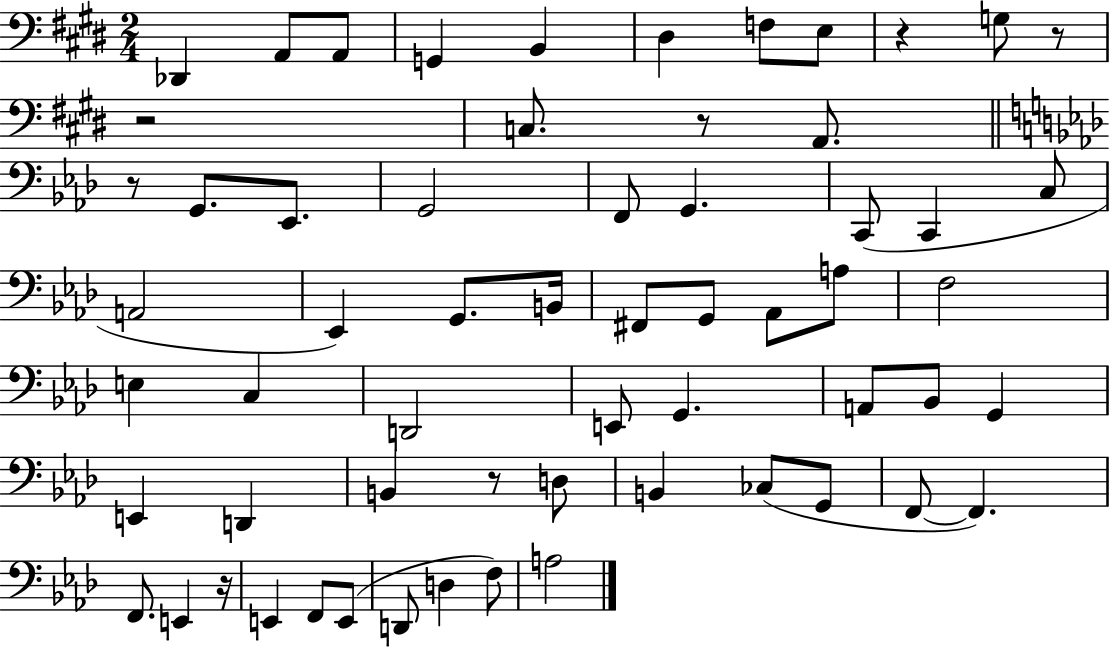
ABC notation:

X:1
T:
M:2/4
L:1/8
K:E clef=bass
_D,,2 A,, A,, | =G,,2 B,,2 | D,2 =F, E, | z2 =G, z |
z4 | =C,3/2 z A,,3/2 ||
K:Ab clef=bass
z G,,3/2 E,,3/2 | G,,4 | F,, G,,3 | (C,, C,,2 C, |
=A,,4 | E,,2) G,,3/2 =B,,/2 | ^F,, G,, A,, =A, | F,4 |
=E,2 C,2 | =D,,4 | =E,, G,,3 | =A,, B,, G,,2 |
=E,,2 =D,,2 | =B,,2 z =D, | =B,,2 (_C, G,, | F,,- F,,3) |
F,,3/2 =E,,2 z/2 | =E,,2 F,, (=E,, | =D,, =D,2 F,) | =A,4 |]